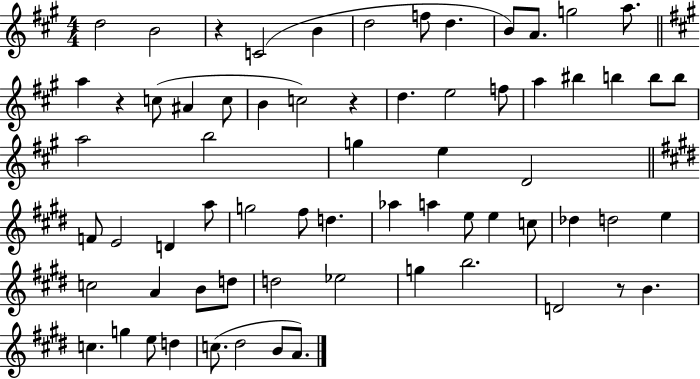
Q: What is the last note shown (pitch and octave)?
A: A4